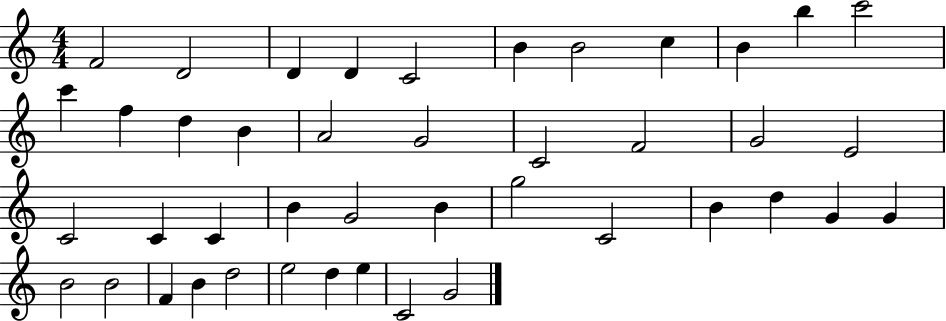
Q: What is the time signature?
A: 4/4